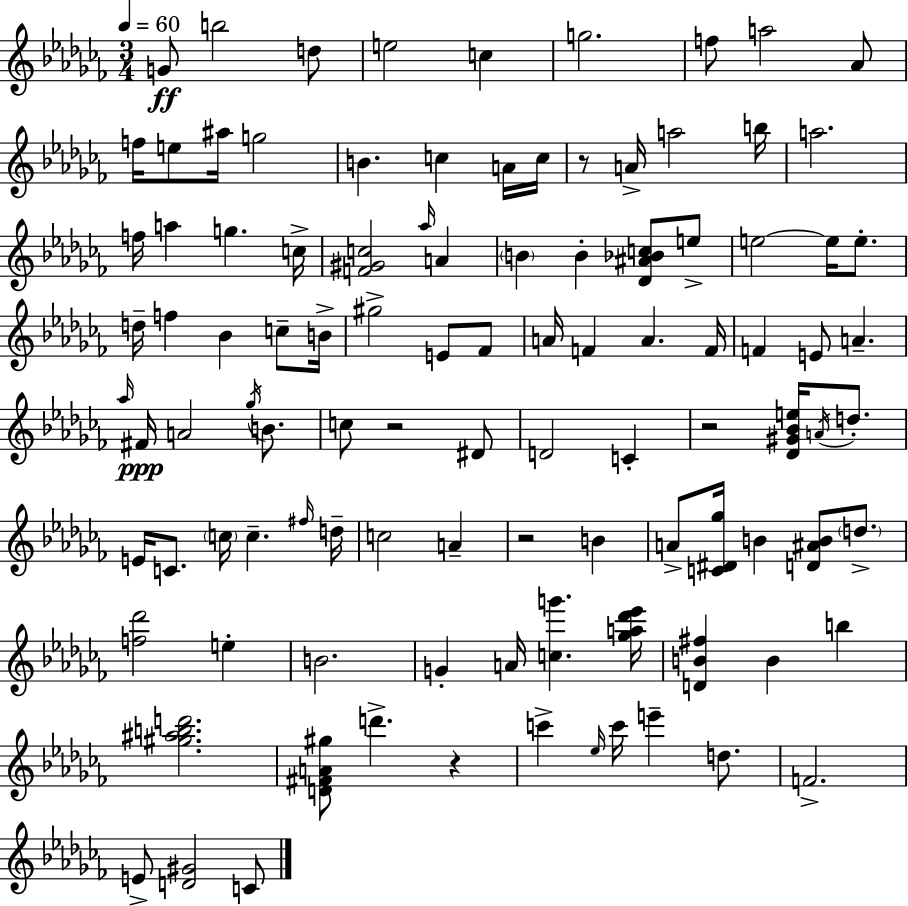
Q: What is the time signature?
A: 3/4